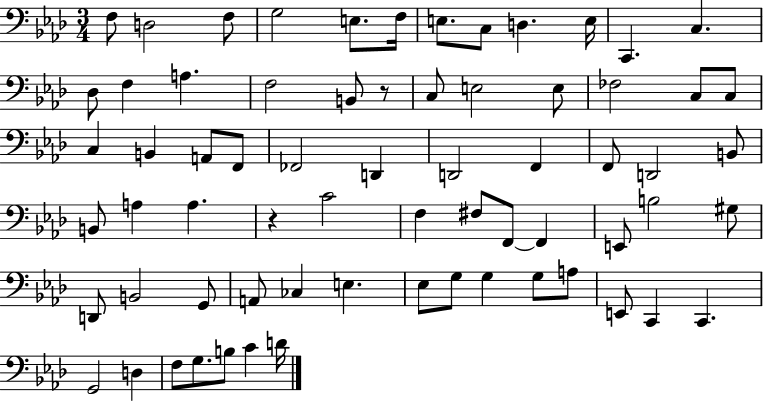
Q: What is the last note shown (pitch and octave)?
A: D4